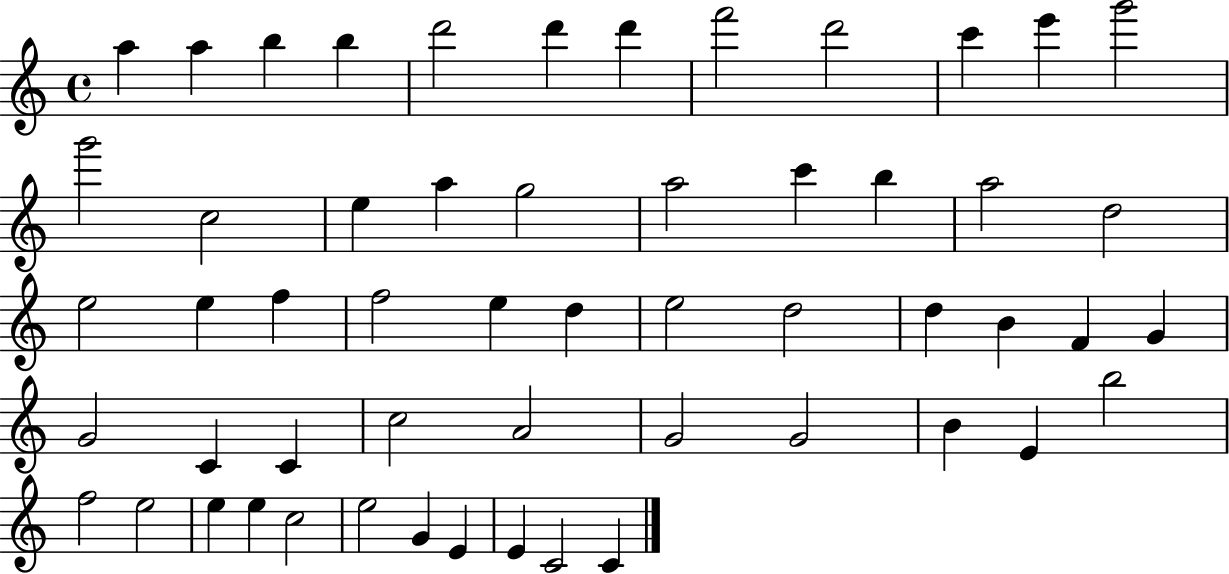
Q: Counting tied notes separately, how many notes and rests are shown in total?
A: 55